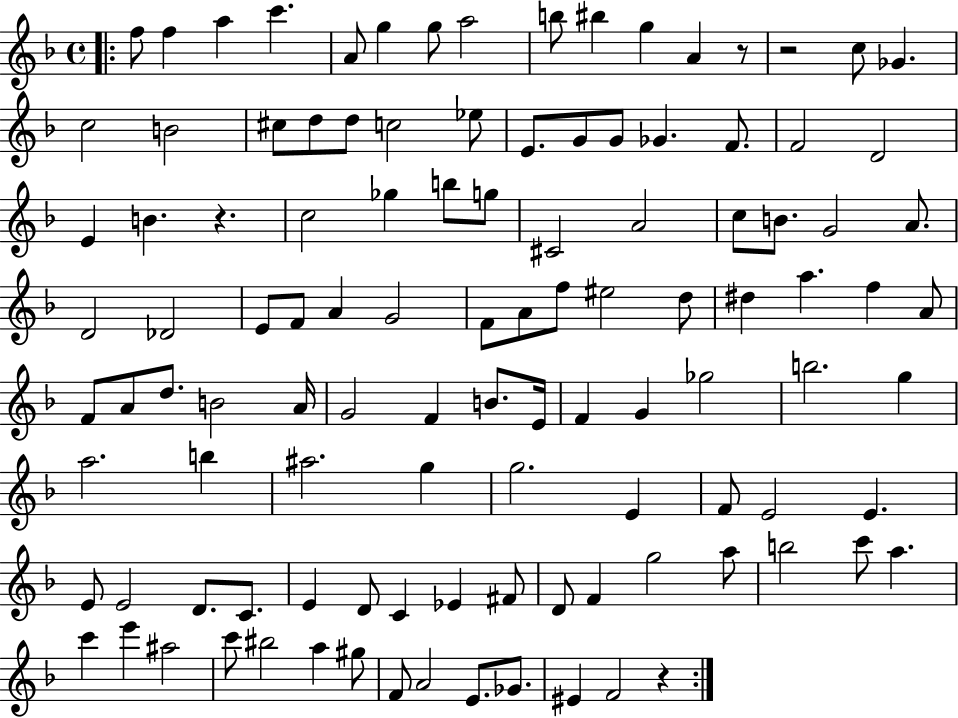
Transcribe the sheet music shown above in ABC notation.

X:1
T:
M:C
L:1/8
K:F
|: f f2 a2 c'3 | A g2 g a4 | =b ^b2 g2 A2 z | z4 c _G3 |
c4 =B4 | ^c d d =c4 _e | E3/2 G G _G3 F3/2 | F4 D4 |
E2 =B3 z3 | c4 _g2 =b =g | ^C4 A4 | c =B3/2 G4 A3/2 |
D4 _D4 | E F A2 G4 | F A f ^e4 d | ^d2 a3 f2 A |
F A d3/2 =B4 A/2 | G4 F2 =B3/2 E/2 | F2 G2 _g4 | =b6 g2 |
a6 =b2 | ^a6 g2 | g6 E2 | F E4 E3 |
E E4 D3/2 C3/2 | E2 D C2 _E2 ^F | D F2 g4 a | =b4 c' a3 |
c'2 e'2 ^a4 | c' ^b4 a2 ^g | F A4 E3/2 _G3/2 | ^E2 F4 z2 :|